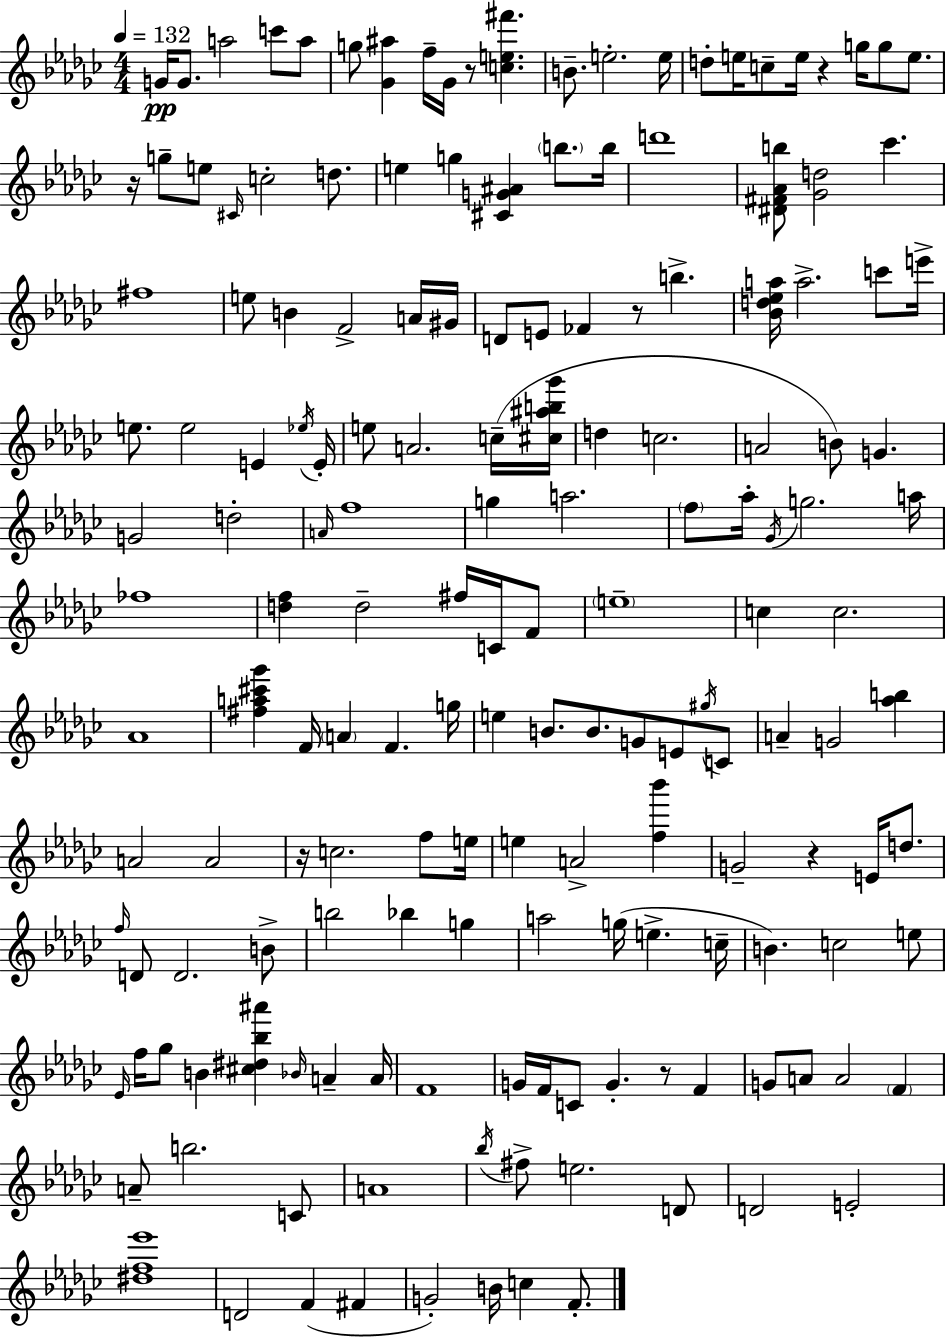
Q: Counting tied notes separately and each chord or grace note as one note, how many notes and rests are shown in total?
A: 166